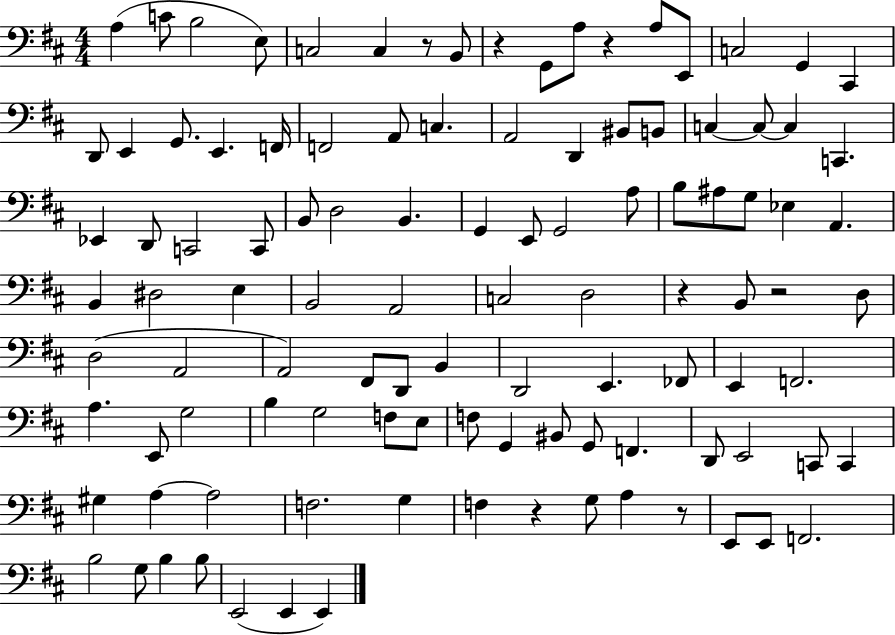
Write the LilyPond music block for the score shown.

{
  \clef bass
  \numericTimeSignature
  \time 4/4
  \key d \major
  a4( c'8 b2 e8) | c2 c4 r8 b,8 | r4 g,8 a8 r4 a8 e,8 | c2 g,4 cis,4 | \break d,8 e,4 g,8. e,4. f,16 | f,2 a,8 c4. | a,2 d,4 bis,8 b,8 | c4~ c8~ c4 c,4. | \break ees,4 d,8 c,2 c,8 | b,8 d2 b,4. | g,4 e,8 g,2 a8 | b8 ais8 g8 ees4 a,4. | \break b,4 dis2 e4 | b,2 a,2 | c2 d2 | r4 b,8 r2 d8 | \break d2( a,2 | a,2) fis,8 d,8 b,4 | d,2 e,4. fes,8 | e,4 f,2. | \break a4. e,8 g2 | b4 g2 f8 e8 | f8 g,4 bis,8 g,8 f,4. | d,8 e,2 c,8 c,4 | \break gis4 a4~ a2 | f2. g4 | f4 r4 g8 a4 r8 | e,8 e,8 f,2. | \break b2 g8 b4 b8 | e,2( e,4 e,4) | \bar "|."
}